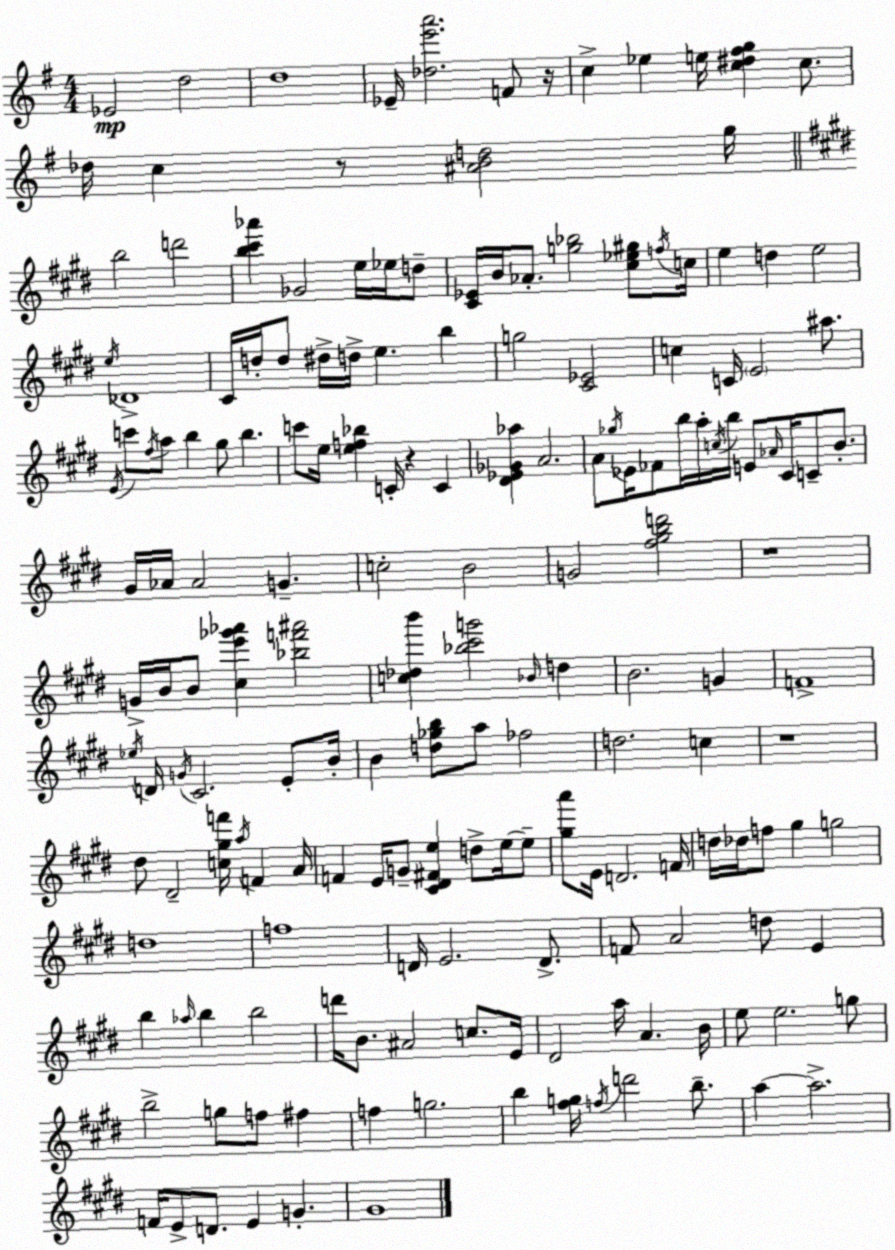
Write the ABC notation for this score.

X:1
T:
M:4/4
L:1/8
K:Em
!mp!_E4 d4 | d8 | !tenuto!_E/2 [_d=e'a']6 =F z/2 | !accent!c2 _e2 =e/2 [c^dfg]2 c3/2 |
_d/2 c2 z [^AB=d]4 g/2 ||
K:E
b4 =d'4 | [bc'_a']2 _G4 e/2 _e/2 !tenuto!=d | [C_E]/2 B/2 ._A3/2 [=g_b]4 [c_e^g] {/=f/2} =c/2 | e2 =d2 e4 |
{/e/2} !accent!_D8 | C/2 .=d/2 =d !accent!^d/2 !accent!=d/2 e3 b2 | =g4 [C_E]4 | =c2 =C/2 E4 ^a3/2 |
{/E/2} =c' {/f/2} a b2 g b3 | =c' e/2 [e=f_b]2 .=C/2 z2 =C2 | [D_E_G_a]2 =A6 | A {/_g/2} _E/2 _F b/2 .a/2 {/=c/2} b/2 =E {_A/2} ^C/2 !tenuto!=C .B3/2 |
G/2 _A/2 _A4 !tenuto!=G3 | .=c4 B4 | =G4 [f^gb=d']4 | z8 |
!accent!=G/2 B/2 B [ce'_g'_a']2 [_b=f'^a']4 | [=c_db']2 [_b^c'=g']4 {_B/2} =d2 | B6 =G2 | !accent!=F8 |
{/_e/2} =D/2 {/=G/2} C6 .=E .B/2 | B2 [=d_gb] a _f4 | =d6 =c2 | z8 |
d !tenuto!D4 [=cg=f']/2 {/a/2} =F2 A/2 | =F2 E/2 !tenuto!=G [CD^Fe]2 !accent!=d e/2- !tenuto!e | [ga'] E/2 =D6 =F/2 | =d/2 _d/2 =f g2 =g4 |
=d8 | =f8 | =D/2 E6 !accent!=D3/2 | =F A4 =d E2 |
b2 {_a/2} b2 b4 | =d'/2 B3/2 ^A4 =c3/2 E/2 | D4 a/2 A3 B/2 | e e6 =g |
!accent!b4 =g =f ^f2 | =f2 =g6 | b2 [f=g]/2 {/=f/2} =d'4 !tenuto!b3/2 | a2- !accent!a6 |
=F/2 !accent!E =D3/2 E2 .=G3 | G8 |]